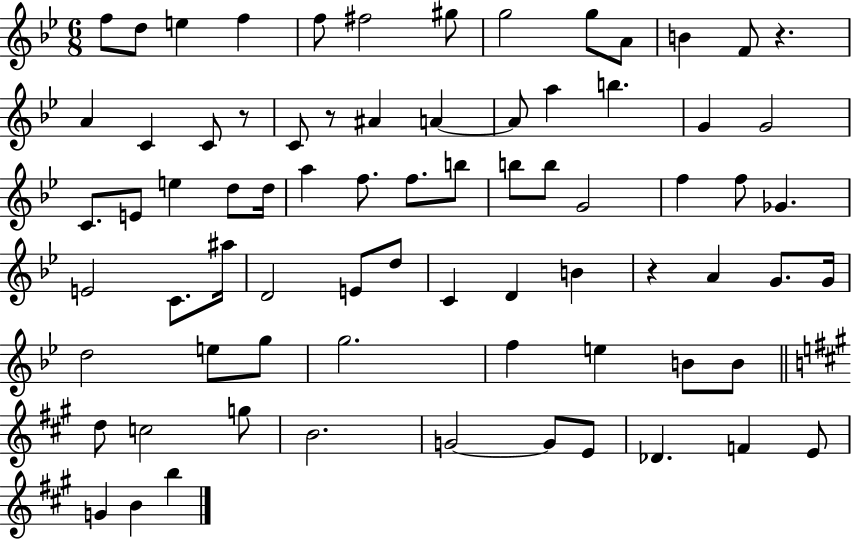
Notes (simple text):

F5/e D5/e E5/q F5/q F5/e F#5/h G#5/e G5/h G5/e A4/e B4/q F4/e R/q. A4/q C4/q C4/e R/e C4/e R/e A#4/q A4/q A4/e A5/q B5/q. G4/q G4/h C4/e. E4/e E5/q D5/e D5/s A5/q F5/e. F5/e. B5/e B5/e B5/e G4/h F5/q F5/e Gb4/q. E4/h C4/e. A#5/s D4/h E4/e D5/e C4/q D4/q B4/q R/q A4/q G4/e. G4/s D5/h E5/e G5/e G5/h. F5/q E5/q B4/e B4/e D5/e C5/h G5/e B4/h. G4/h G4/e E4/e Db4/q. F4/q E4/e G4/q B4/q B5/q